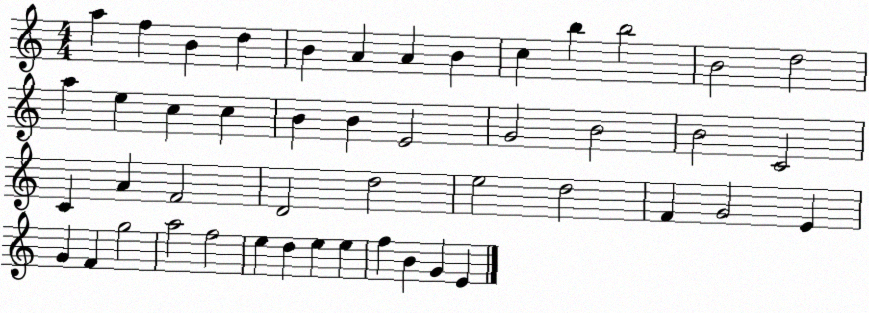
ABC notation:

X:1
T:
M:4/4
L:1/8
K:C
a2 f2 B2 d2 | B2 A2 A2 B2 | c2 b2 b4 | B4 d4 |
a2 e2 c2 c2 | B2 B2 E4 | G4 B4 | B4 C4 |
C2 A2 F4 | D4 d4 | e4 d4 | F2 G4 E2 |
G2 F2 g4 | a4 f4 | e2 d2 e2 e2 | f2 B2 G2 E2 |]